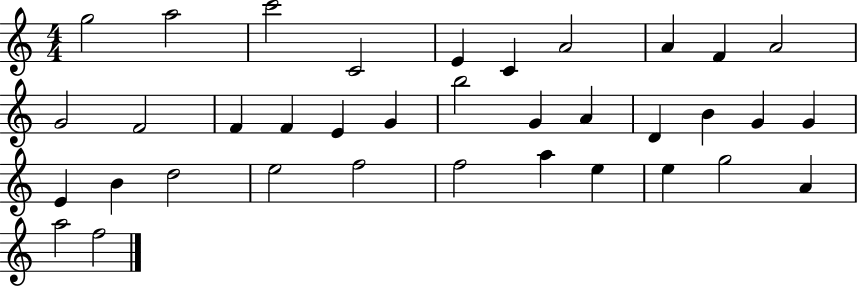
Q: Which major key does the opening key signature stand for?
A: C major